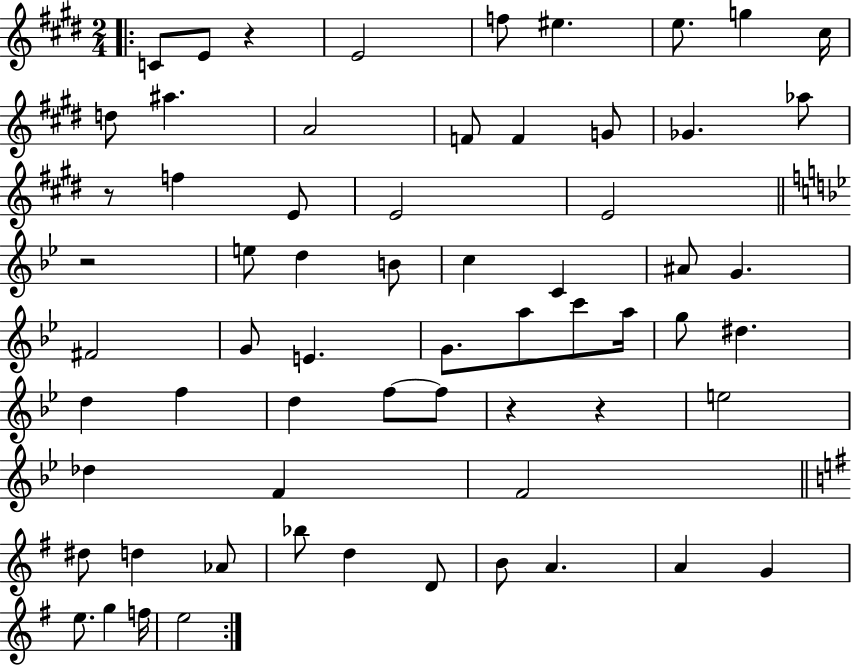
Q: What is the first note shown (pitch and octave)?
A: C4